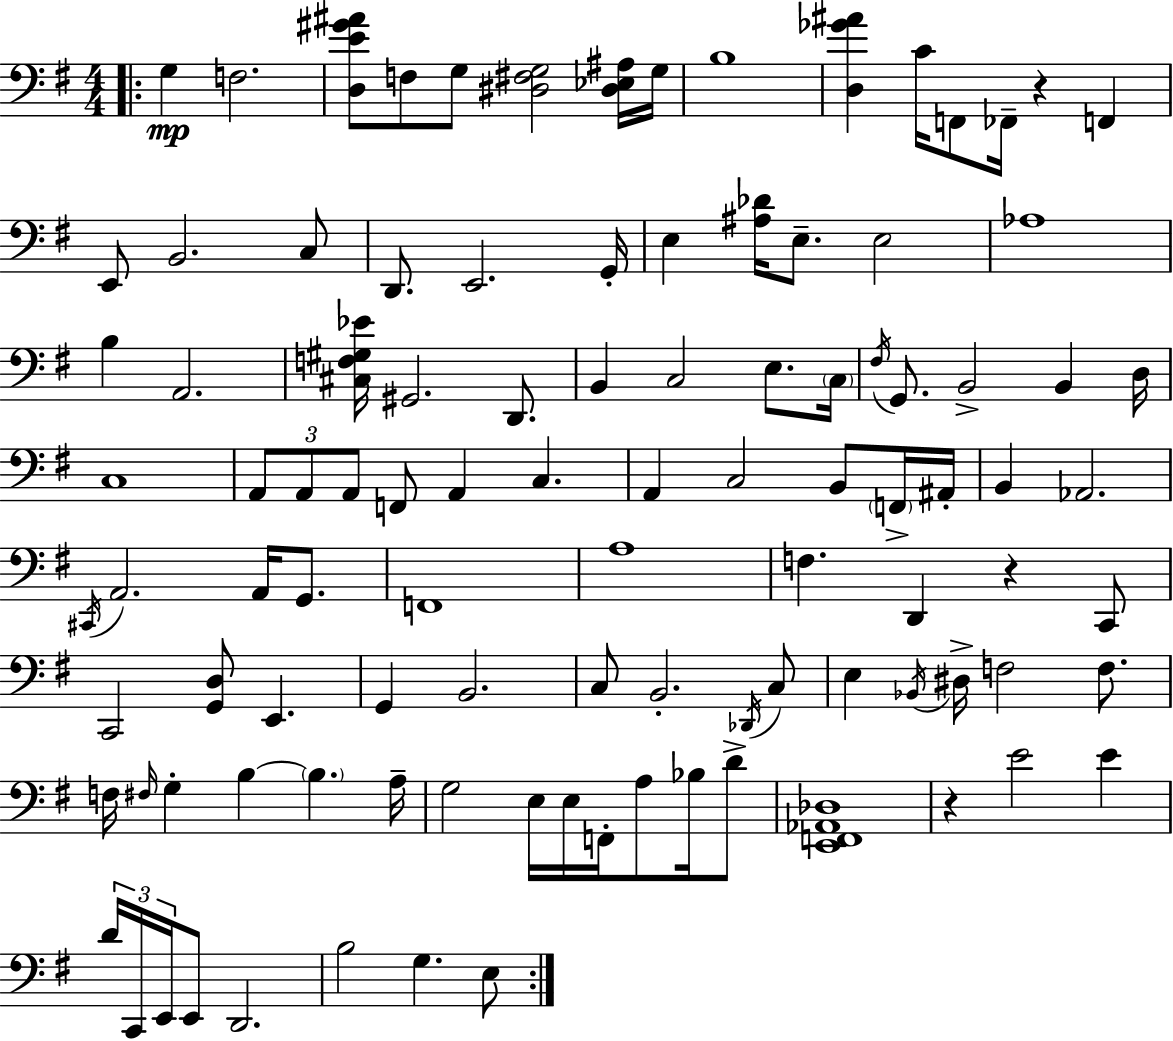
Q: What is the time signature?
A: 4/4